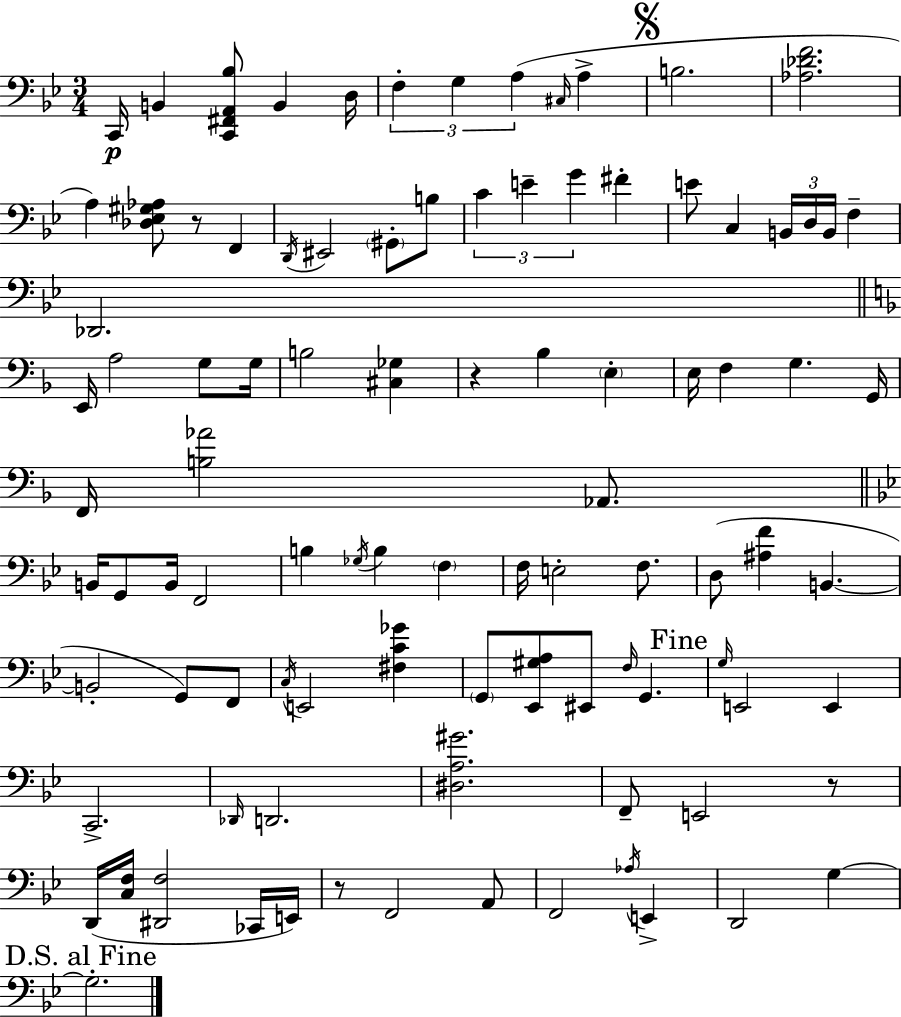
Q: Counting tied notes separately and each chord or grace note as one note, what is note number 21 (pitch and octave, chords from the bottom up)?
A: E4